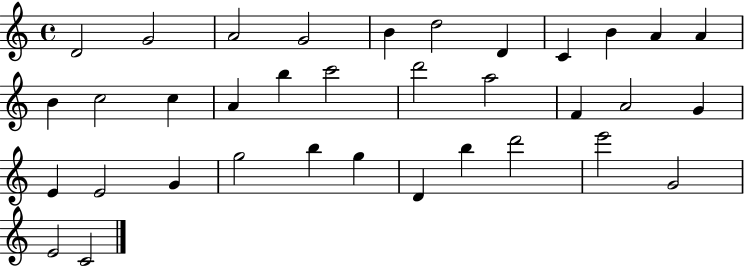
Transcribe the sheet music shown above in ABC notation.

X:1
T:
M:C
L:1/8
K:C
D4 G4 | A4 G4 | B2 d4 D2 | C2 B2 A2 A2 |
B2 c4 c2 | A2 b2 c'4 | d'4 a4 | F2 A4 G2 |
E2 E4 G2 | g4 b2 g2 | D2 b2 d'4 | e'4 G4 |
E4 C4 |]